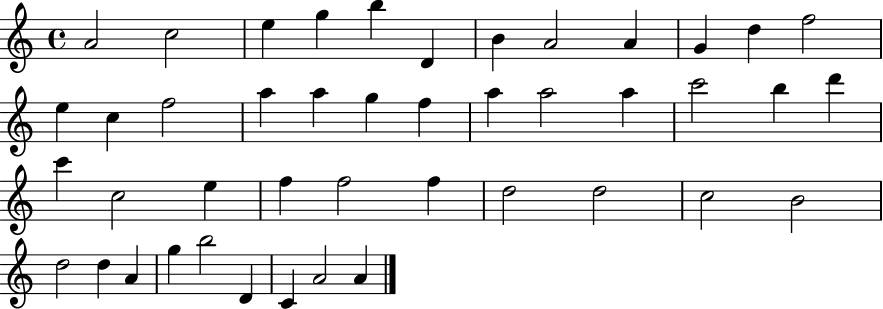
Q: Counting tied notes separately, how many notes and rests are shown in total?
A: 44